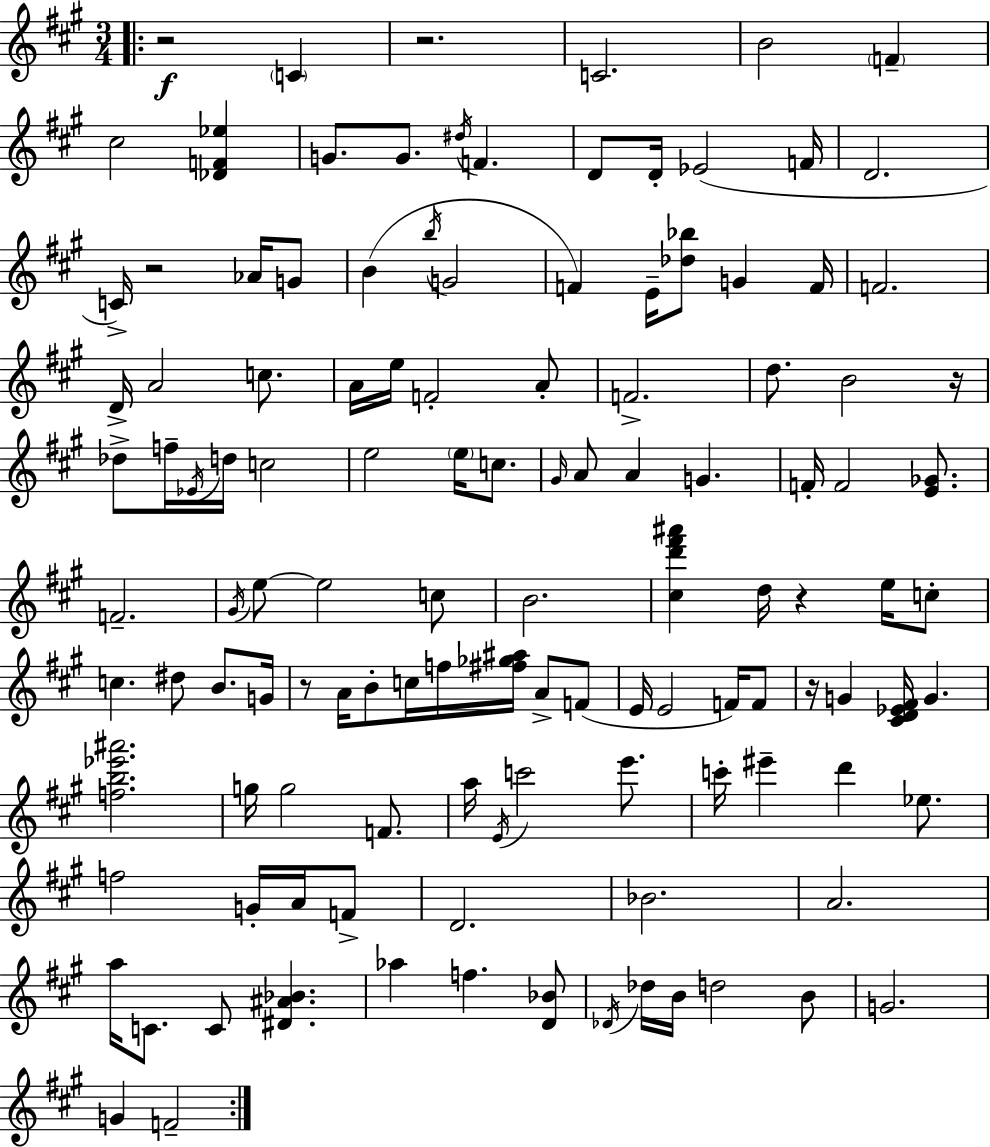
R/h C4/q R/h. C4/h. B4/h F4/q C#5/h [Db4,F4,Eb5]/q G4/e. G4/e. {D#5/s} F4/q. D4/e D4/s Eb4/h F4/s D4/h. C4/s R/h Ab4/s G4/e B4/q {B5/s} G4/h F4/q E4/s [Db5,Bb5]/e G4/q F4/s F4/h. D4/s A4/h C5/e. A4/s E5/s F4/h A4/e F4/h. D5/e. B4/h R/s Db5/e F5/s {Eb4/s} D5/s C5/h E5/h E5/s C5/e. {G#4/s} A4/e A4/q G4/q. F4/s F4/h [E4,Gb4]/e. F4/h. {G#4/s} E5/e E5/h C5/e B4/h. [C#5,D6,F#6,A#6]/q D5/s R/q E5/s C5/e C5/q. D#5/e B4/e. G4/s R/e A4/s B4/e C5/s F5/s [F#5,Gb5,A#5]/s A4/e F4/e E4/s E4/h F4/s F4/e R/s G4/q [C#4,D4,Eb4,F#4]/s G4/q. [F5,B5,Eb6,A#6]/h. G5/s G5/h F4/e. A5/s {E4/s} C6/h E6/e. C6/s E#6/q D6/q Eb5/e. F5/h G4/s A4/s F4/e D4/h. Bb4/h. A4/h. A5/s C4/e. C4/e [D#4,A#4,Bb4]/q. Ab5/q F5/q. [D4,Bb4]/e {Db4/s} Db5/s B4/s D5/h B4/e G4/h. G4/q F4/h